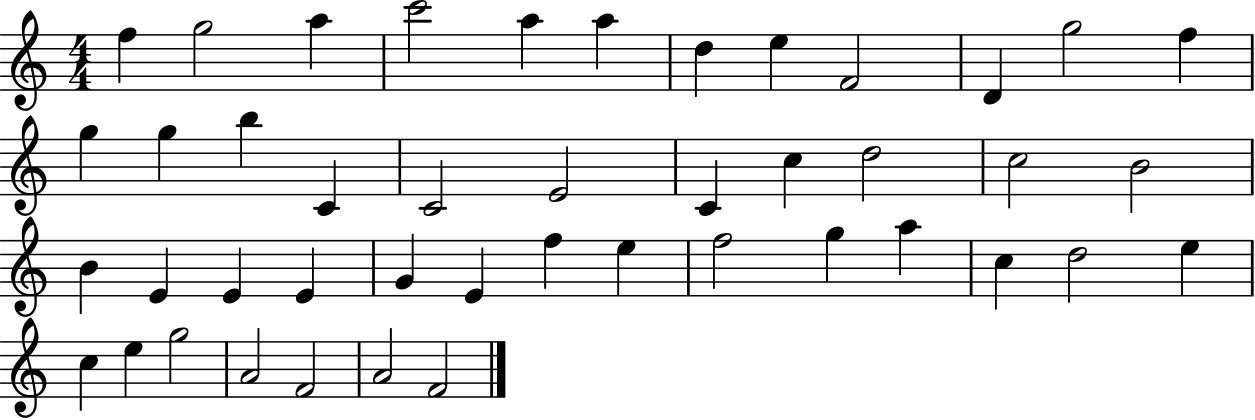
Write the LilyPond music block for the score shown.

{
  \clef treble
  \numericTimeSignature
  \time 4/4
  \key c \major
  f''4 g''2 a''4 | c'''2 a''4 a''4 | d''4 e''4 f'2 | d'4 g''2 f''4 | \break g''4 g''4 b''4 c'4 | c'2 e'2 | c'4 c''4 d''2 | c''2 b'2 | \break b'4 e'4 e'4 e'4 | g'4 e'4 f''4 e''4 | f''2 g''4 a''4 | c''4 d''2 e''4 | \break c''4 e''4 g''2 | a'2 f'2 | a'2 f'2 | \bar "|."
}